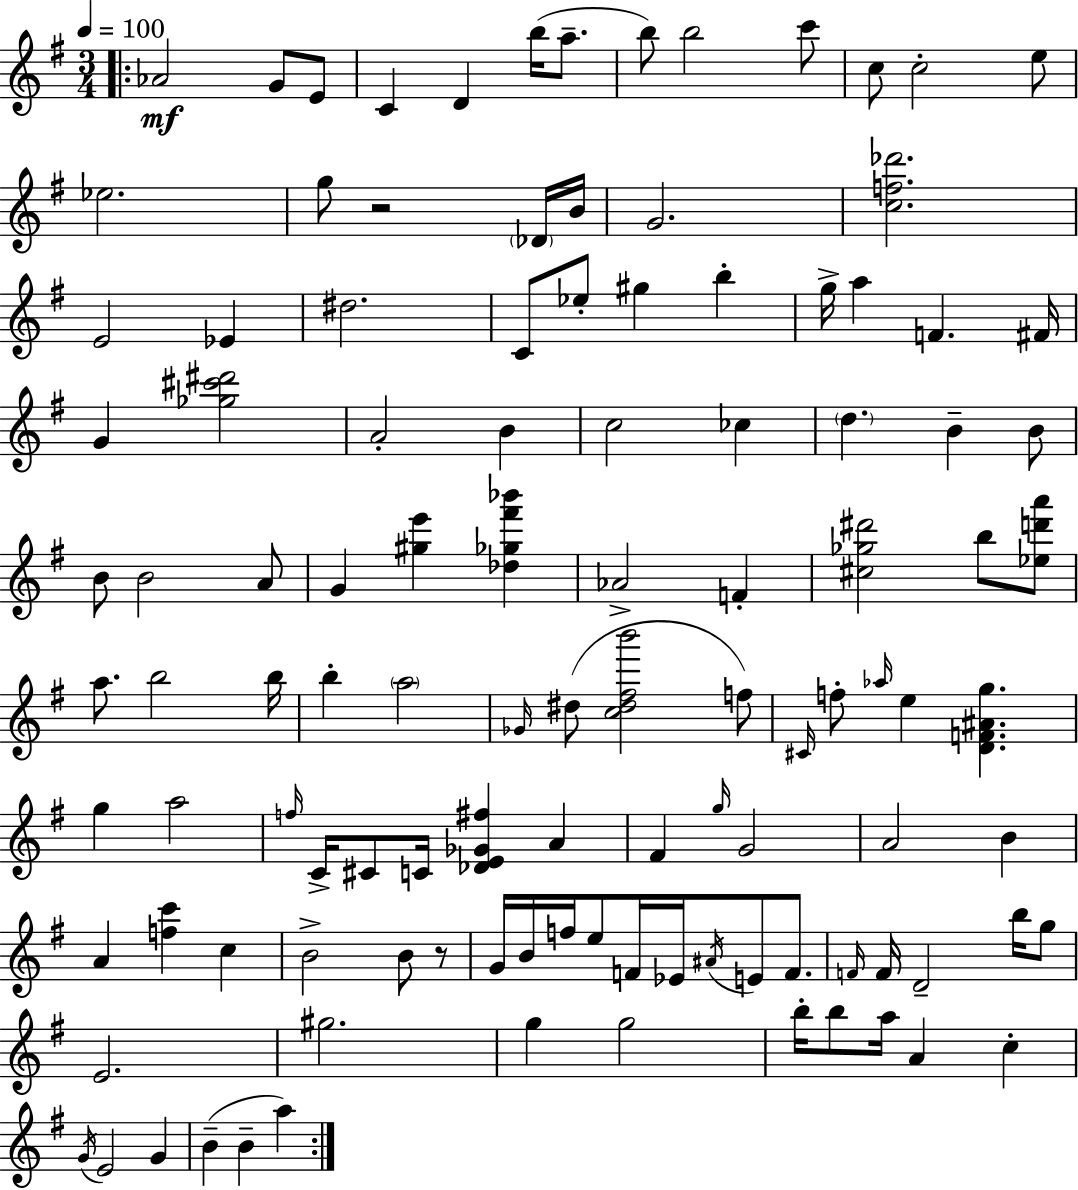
Ab4/h G4/e E4/e C4/q D4/q B5/s A5/e. B5/e B5/h C6/e C5/e C5/h E5/e Eb5/h. G5/e R/h Db4/s B4/s G4/h. [C5,F5,Db6]/h. E4/h Eb4/q D#5/h. C4/e Eb5/e G#5/q B5/q G5/s A5/q F4/q. F#4/s G4/q [Gb5,C#6,D#6]/h A4/h B4/q C5/h Cb5/q D5/q. B4/q B4/e B4/e B4/h A4/e G4/q [G#5,E6]/q [Db5,Gb5,F#6,Bb6]/q Ab4/h F4/q [C#5,Gb5,D#6]/h B5/e [Eb5,D6,A6]/e A5/e. B5/h B5/s B5/q A5/h {Gb4/s} D#5/e [C5,D#5,F#5,B6]/h F5/e {C#4/s} F5/e {Ab5/s} E5/q [D4,F4,A#4,G5]/q. G5/q A5/h {F5/s} C4/s C#4/e C4/s [Db4,E4,Gb4,F#5]/q A4/q F#4/q {G5/s} G4/h A4/h B4/q A4/q [F5,C6]/q C5/q B4/h B4/e R/e G4/s B4/s F5/s E5/e F4/s Eb4/s {A#4/s} E4/e F4/e. {F4/s} F4/s D4/h B5/s G5/e E4/h. G#5/h. G5/q G5/h B5/s B5/e A5/s A4/q C5/q {G4/s} E4/h G4/q B4/q B4/q A5/q